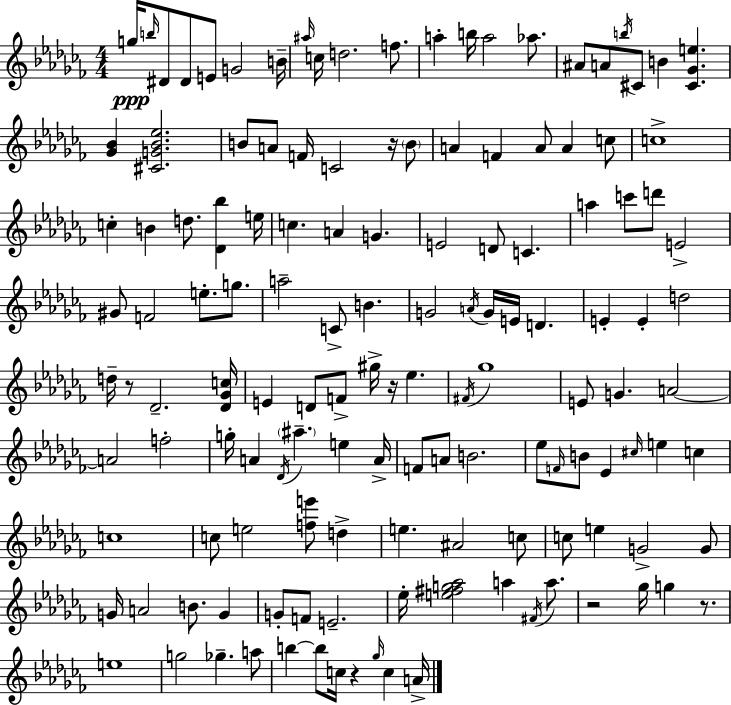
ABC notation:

X:1
T:
M:4/4
L:1/8
K:Abm
!ppp!=g/2 {=b/2} ^D ^D =E =G4 !tenuto!=B/2 | {^a/2} =c/2 =d6 =f3/2 | .=a2 =b/2 =a4 _a3/2 | ^A =A {/=b/2} ^C =B2 [^CG=e]3 |
[GB]2 [^C=GBe]6 | =B =A =F/2 =C4 z/2 =B | =A2 =F2 =A =A2 =c | !accent!=c8 |
.=c2 =B2 =d3/2 [_D_b]2 =e/2 | =c3 =A2 =G3 | =E4 =D =C3 | =a2 =c' =d' !accent!=E4 |
^G =F4 .=e3/2 =g3/2 | !tenuto!=a4 !accent!=C =B3 | =G4 {/=A/2} =G/2 =E/2 =D3 | .=E2 .=E2 =d4 |
!tenuto!=d/2 z !tenuto!_D6 [_DG=c]/2 | =E2 =D !accent!=F !accent!^g/2 z/2 _e3 | {/^F/2} g8 | =E =G3 =A4- |
=A4 .=f4 | .=g/2 =A2 {/D/2} !tenuto!^a3 =e2 !accent!=A/2 | =F =A =B6 | e {=F/2} =B E2 {^c/2} =e2 =c2 |
=c8 | =c =e4 [=f=e'] !accent!=d2 | =e3 ^A4 =c | =c =e2 !accent!=G4 =G |
=G/2 =A4 =B3/2 =G2 | .=G =F !tenuto!=E6 | .e/2 [=e^f=ga]4 =a2 {/^F/2} =a3/2 | z4 g/2 =g2 z3/2 |
=e8 | =g4 !tenuto!_g3 =a | =b2- =b =c/2 z2 {g/2} =c2 !accent!=A/2 |]